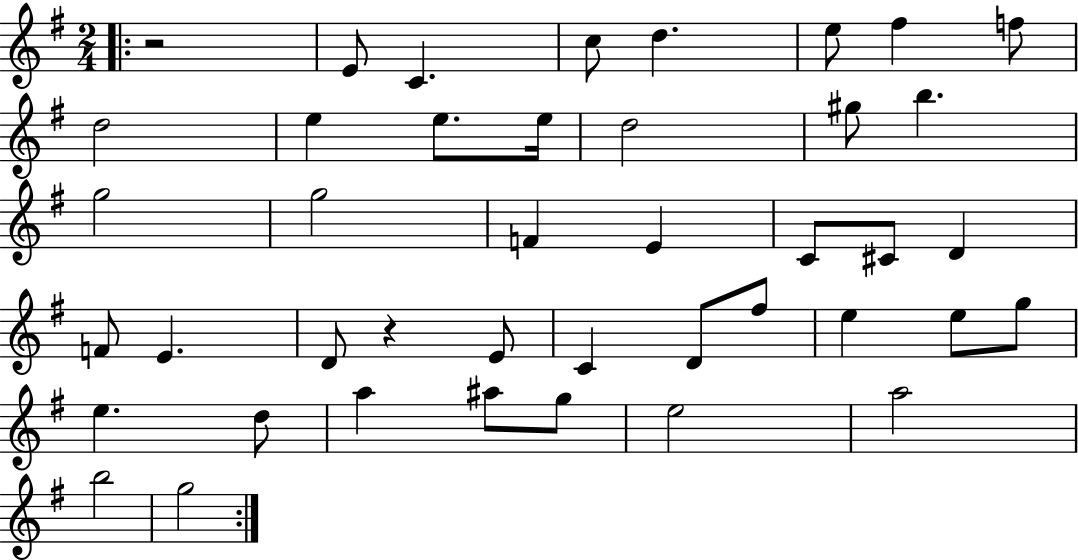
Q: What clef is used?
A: treble